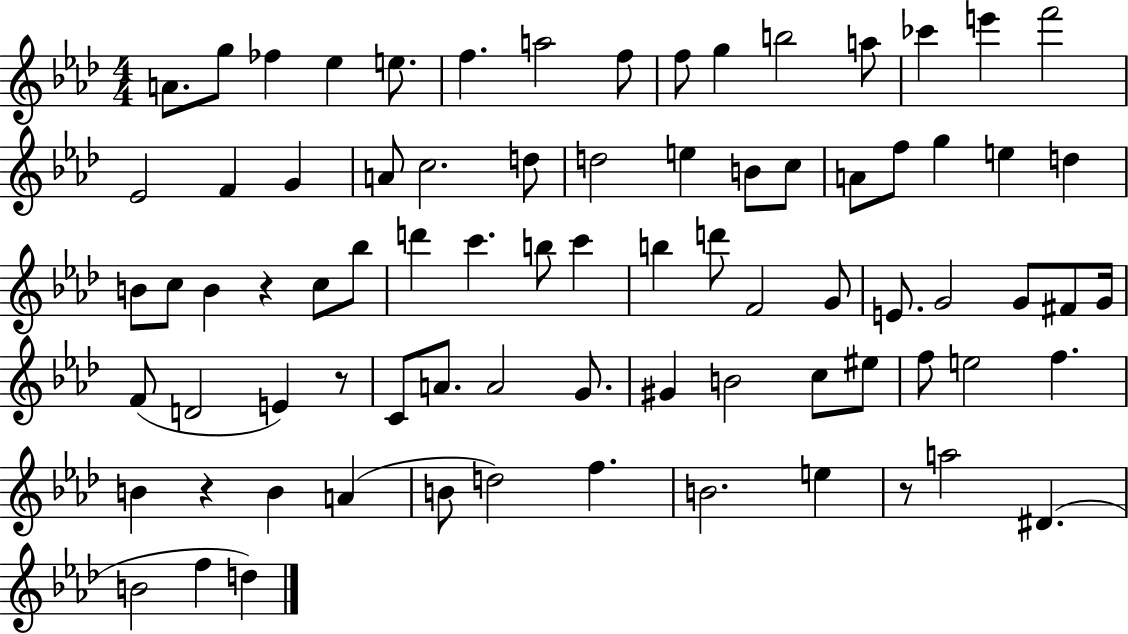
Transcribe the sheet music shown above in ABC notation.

X:1
T:
M:4/4
L:1/8
K:Ab
=A3/2 g _f2 e2 =e3/2 | f3 =a4 f | f g2 =b4 =a | _c'2 =e'2 f'4 |
E4 F2 G2 | =A c6 =d | =d4 =e2 =B c | =A f g2 =e2 =d2 |
=B c =B2 z2 c _b | =d'2 c'3 =b c'2 | =b2 =d' F4 G | =E3/2 G4 G ^F G/2 |
(F =D4 =E2) z | C =A3/2 =A4 G3/2 | ^G2 =B4 c ^e | f =e4 f3 |
=B2 z2 =B2 (=A2 | =B =d4) f3 | =B6 =e2 | z =a4 (^D3 |
=B4 f2 =d2) |]